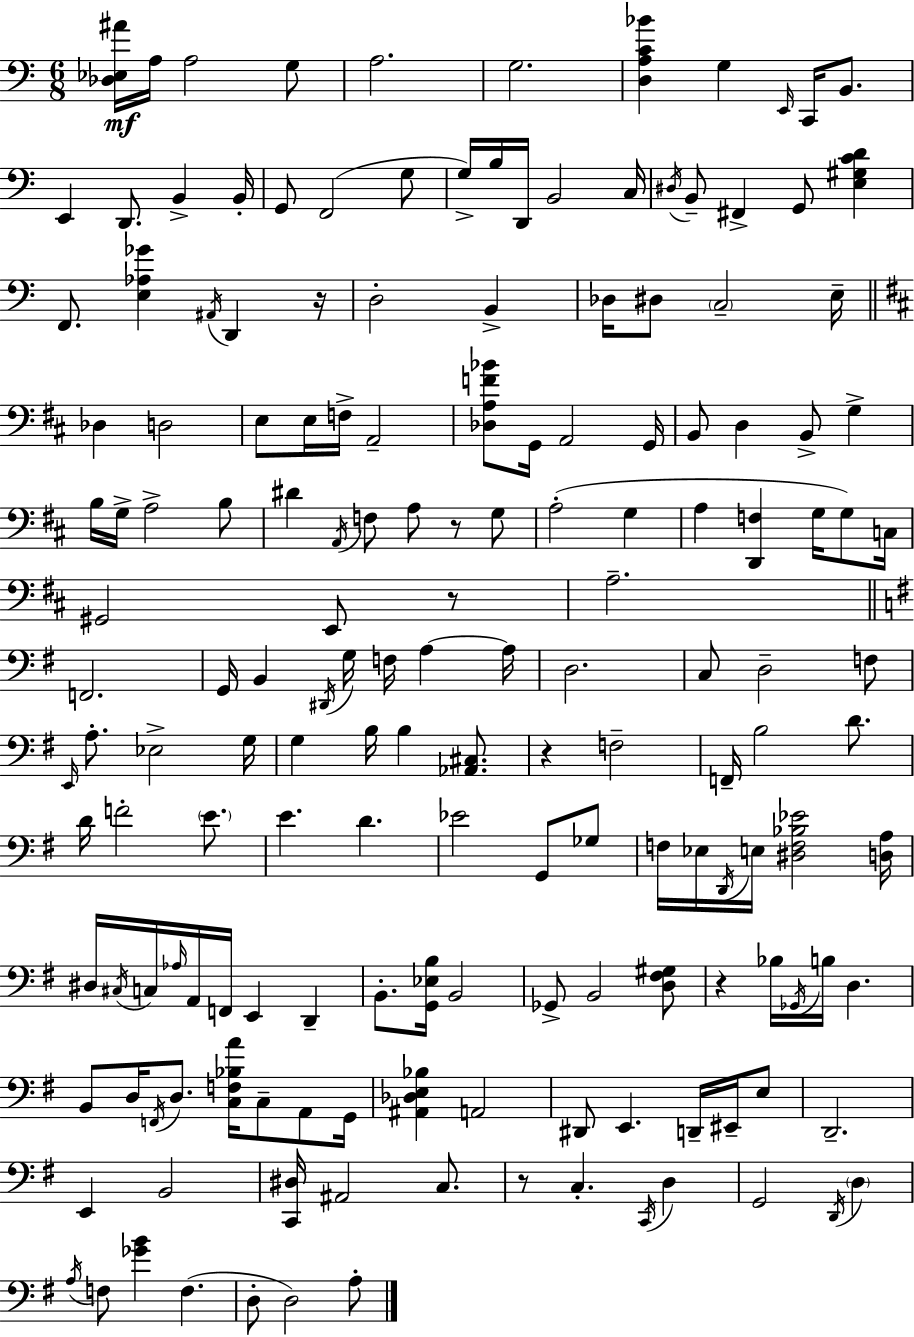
{
  \clef bass
  \numericTimeSignature
  \time 6/8
  \key c \major
  <des ees ais'>16\mf a16 a2 g8 | a2. | g2. | <d a c' bes'>4 g4 \grace { e,16 } c,16 b,8. | \break e,4 d,8. b,4-> b,16-. | g,8 f,2( g8 | g16->) b16 d,16 b,2 c16 | \acciaccatura { dis16 } b,8-- fis,4-> g,8 <e gis c' d'>4 | \break f,8. <e aes ges'>4 \acciaccatura { ais,16 } d,4 r16 | d2-. b,4-> | des16 dis8 \parenthesize c2-- e16-- | \bar "||" \break \key d \major des4 d2 | e8 e16 f16-> a,2-- | <des a f' bes'>8 g,16 a,2 g,16 | b,8 d4 b,8-> g4-> | \break b16 g16-> a2-> b8 | dis'4 \acciaccatura { a,16 } f8 a8 r8 g8 | a2-.( g4 | a4 <d, f>4 g16 g8) c16 | \break gis,2 e,8 r8 | a2.-- | \bar "||" \break \key g \major f,2. | g,16 b,4 \acciaccatura { dis,16 } g16 f16 a4~ a16 | d2. | c8 d2-- f8 | \break \grace { e,16 } a8.-. ees2-> g16 | g4 b16 b4 <aes, cis>8. | r4 f2-- | f,16-- b2 d'8. | \break d'16 f'2-. \parenthesize e'8. | e'4. d'4. | ees'2 g,8 ges8 | f16 ees16 \acciaccatura { d,16 } e16 <dis f bes ees'>2 <d a>16 | \break dis16 \acciaccatura { cis16 } c16 \grace { aes16 } a,16 f,16 e,4 d,4-- | b,8.-. <g, ees b>16 b,2 | ges,8-> b,2 <d fis gis>8 | r4 bes16 \acciaccatura { ges,16 } b16 d4. | \break b,8 d16 \acciaccatura { f,16 } d8. <c f bes a'>16 c8-- a,8 g,16 | <ais, des e bes>4 a,2 | dis,8 e,4. d,16-- eis,16-- e8 | d,2.-- | \break e,4 b,2 | <c, dis>16 ais,2 c8. | r8 c4.-. \acciaccatura { c,16 } d4 | g,2 \acciaccatura { d,16 } \parenthesize d4 | \break \acciaccatura { a16 } f8 <ges' b'>4 f4.( | d8-. d2) a8-. | \bar "|."
}